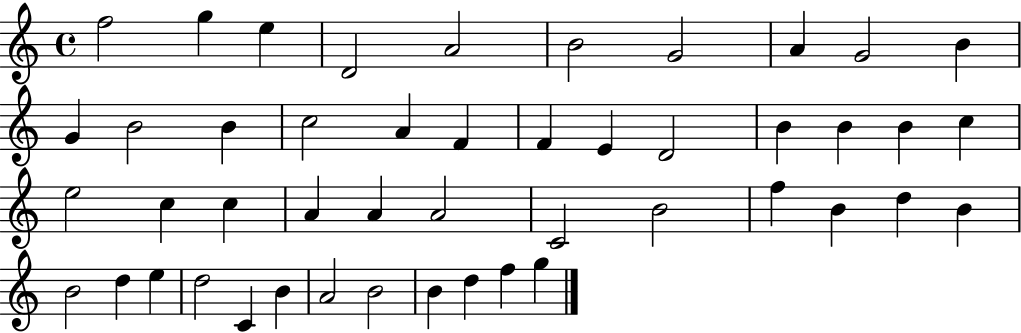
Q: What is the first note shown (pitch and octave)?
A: F5